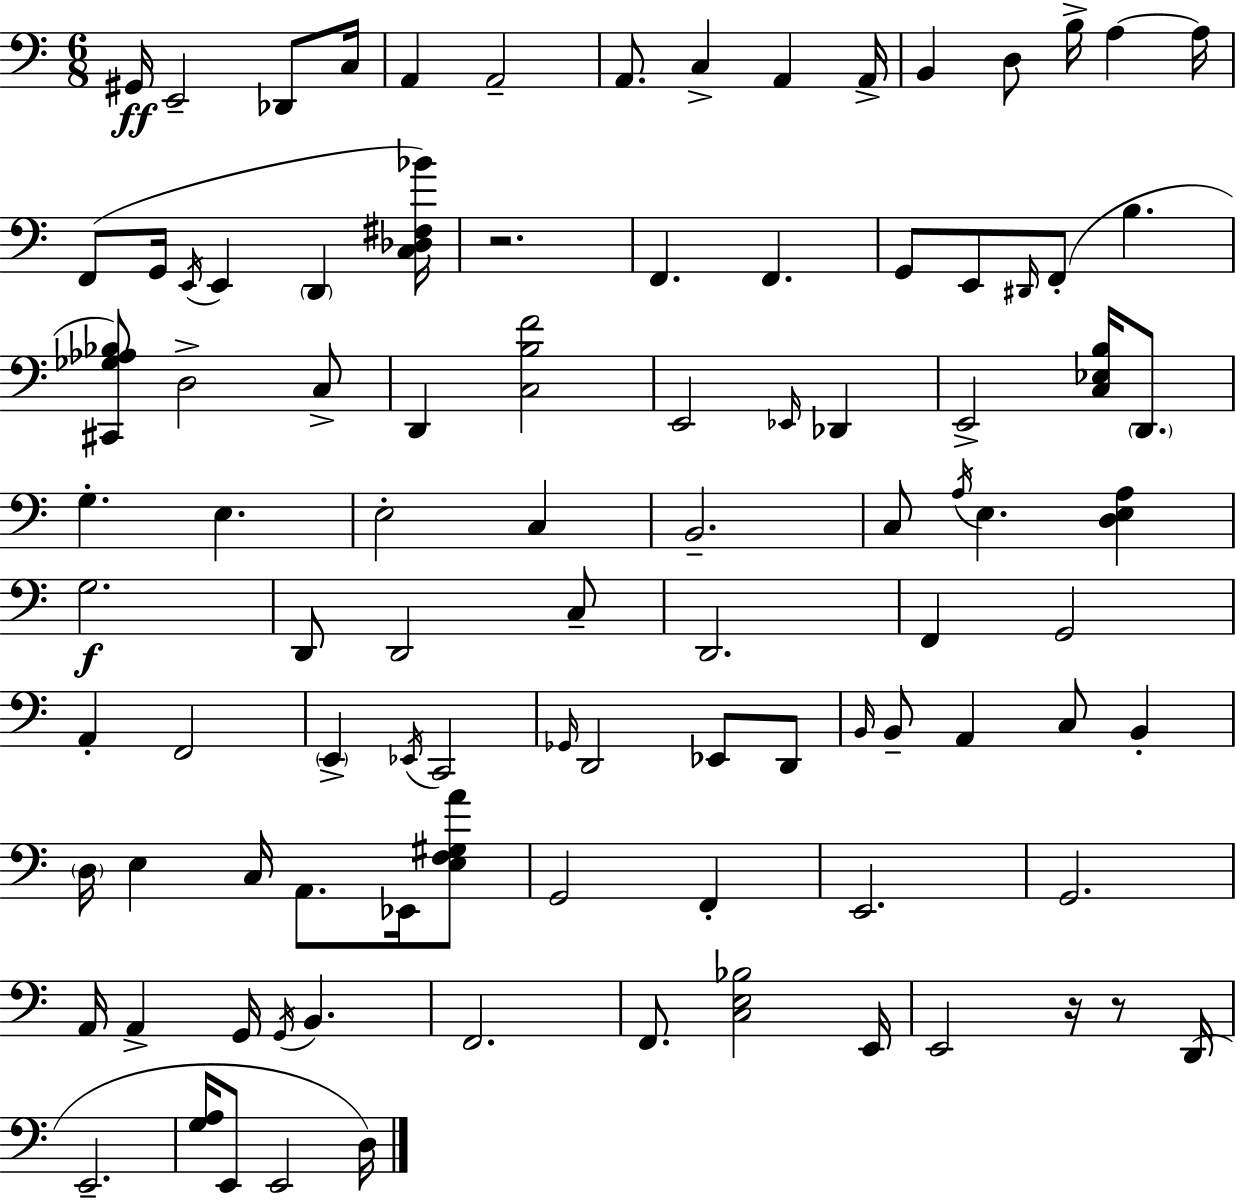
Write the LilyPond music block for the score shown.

{
  \clef bass
  \numericTimeSignature
  \time 6/8
  \key c \major
  gis,16\ff e,2-- des,8 c16 | a,4 a,2-- | a,8. c4-> a,4 a,16-> | b,4 d8 b16-> a4~ a16 | \break f,8( g,16 \acciaccatura { e,16 } e,4 \parenthesize d,4 <c des fis bes'>16) | r2. | f,4. f,4. | g,8 e,8 \grace { dis,16 }( f,8-. b4. | \break <cis, ges aes bes>8) d2-> c8-> | d,4 <c b f'>2 | e,2 \grace { ees,16 } des,4 | e,2-> <c ees b>16 \parenthesize d,8. | \break g4.-. e4. | e2-. c4 | b,2.-- | c8 \acciaccatura { a16 } e4. <d e a>4 | \break g2.\f | d,8 d,2 c8-- | d,2. | f,4 g,2 | \break a,4-. f,2 | \parenthesize e,4-> \acciaccatura { ees,16 } c,2 | \grace { ges,16 } d,2 ees,8 d,8 | \grace { b,16 } b,8-- a,4 c8 b,4-. | \break \parenthesize d16 e4 c16 a,8. ees,16 <e f gis a'>8 | g,2 f,4-. | e,2. | g,2. | \break a,16 a,4-> g,16 \acciaccatura { g,16 } b,4. | f,2. | f,8. <c e bes>2 e,16 | e,2 r16 r8 d,16( | \break e,2.-- | <g a>16 e,8 e,2 d16) | \bar "|."
}